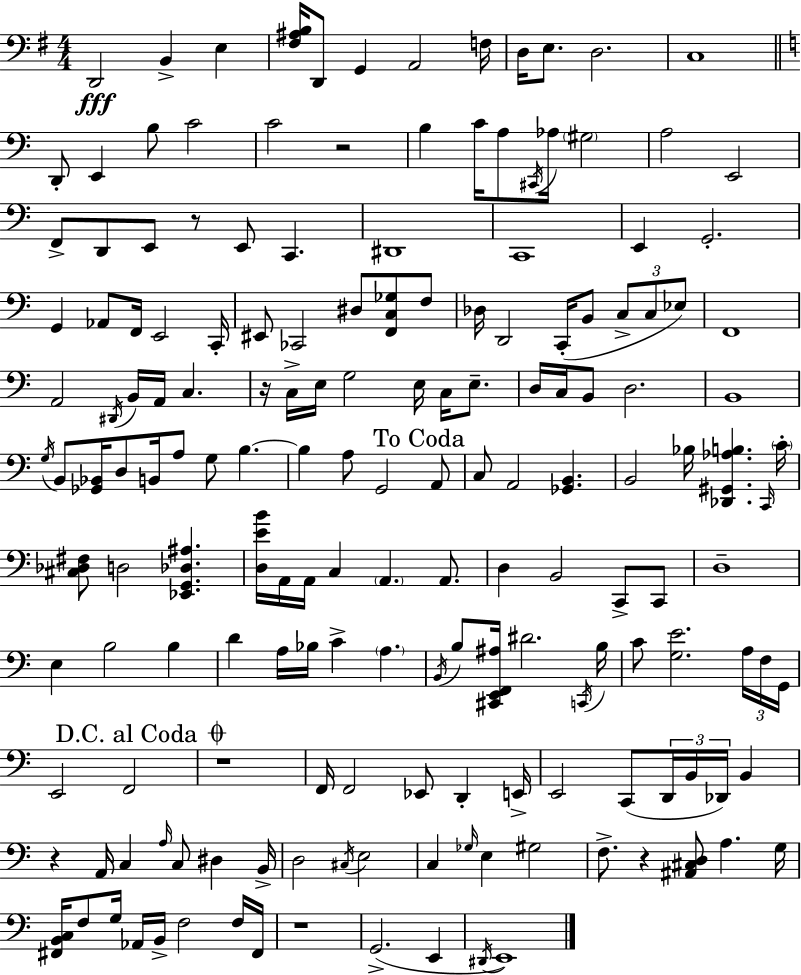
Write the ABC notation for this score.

X:1
T:
M:4/4
L:1/8
K:Em clef=bass
!fff!D,,4 !accent!B,,2 E,2 | [F,^A,B,]/2 D,, G,,2 =A,,4 =F,/2 | D,/2 E,3/2 D,6 | C,8 ||
K:Am clef=bass
.D,, E,,2 B, C4 | C4 z4 | B,2 C/2 A, {/^C,,/2} _A,/2 ^G,4 | A,4 E,,4 |
!accent!F,, D,, E,, z E,, C,,3 | ^D,,8 | C,,8 | E,,2 .G,,6 |
G,,2 _A,, F,,/2 E,,4 .C,,/2 | ^E,, _C,,4 ^D, [F,,=C,_G,] F, | _D,/2 =D,,4 (.C,,/2 B,, (3!accent!C, C, _E,) | F,,8 |
A,,4 {/^D,,/2} B,,/2 A,,/2 C,3 | z/2 !accent!C,/2 E,/2 G,4 E,/2 C,/2 !tenuto!E,3/2 | D,/2 C,/2 B,, D,6 | B,,8 |
{/G,/2} B,, [_G,,_B,,]/2 D, =B,,/2 A, =G, =B,3- | B,2 A, G,,4 A,, "^To Coda"| C, A,,4 [_G,,B,,]3 | B,,4 _B,/2 [_D,,^G,,_A,=B,]3 {C,,/2} .C/2 |
[^C,_D,^F,] =D,4 [_E,,G,,_D,^A,]3 | [D,EB]/2 A,,/2 A,,/2 C,2 A,,3 A,,3/2 | D,2 B,,4 !accent!C,, C,, | !tenuto!D,8 |
E,2 B,4 B,2 | D2 A,/2 _B,/2 !accent!C2 A,3 | {/B,,/2} B, [^C,,E,,F,,^A,]/2 ^D6 {/=C,,/2} B,/2 | C [G,E]6 (3A,/2 F,/2 G,,/2 |
E,,4 F,,4 "^D.C. al Coda"| !coda!z8 | F,,/2 F,,4 _E,, .D,,2 !accent!=E,,/2 | E,,4 (C,, (3D,,/2 B,,/2 _D,,/2) B,,2 |
z2 A,,/2 C,2 {A,/2} C, ^D,2 !accent!B,,/2 | D,4 {/^C,/2} E,4 | C,2 {_G,/2} E,2 ^G,4 | !accent!F,3/2 z2 [^A,,^C,D,] =A,3 G,/2 |
[^F,,B,,C,]/2 =F, G,/2 _A,,/2 !accent!B,,/2 =F,4 =F,/2 ^F,,/2 | z8 | (!accent!G,,6 E,,2 | {/^D,,/2} E,,8) |]